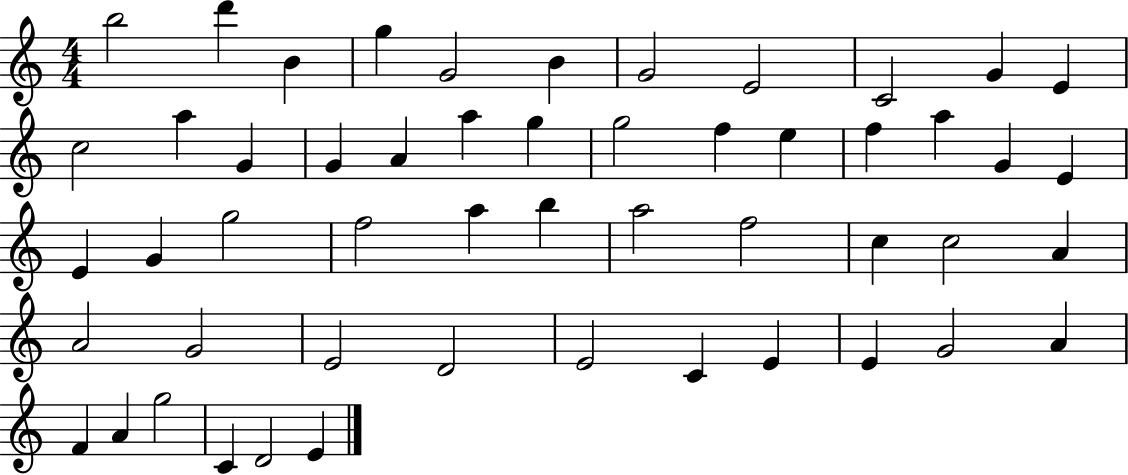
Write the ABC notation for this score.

X:1
T:
M:4/4
L:1/8
K:C
b4 d'2 B2 | g2 G4 B2 | G4 E4 | C4 G2 E2 |
c4 a2 G2 | G2 A2 a2 g2 | g4 f2 e2 | f2 a2 G2 E2 |
E2 G2 g4 | f4 a2 b2 | a4 f4 | c2 c4 A2 |
A4 G4 | E4 D4 | E4 C2 E2 | E2 G4 A2 |
F2 A2 g4 | C2 D4 E2 |]